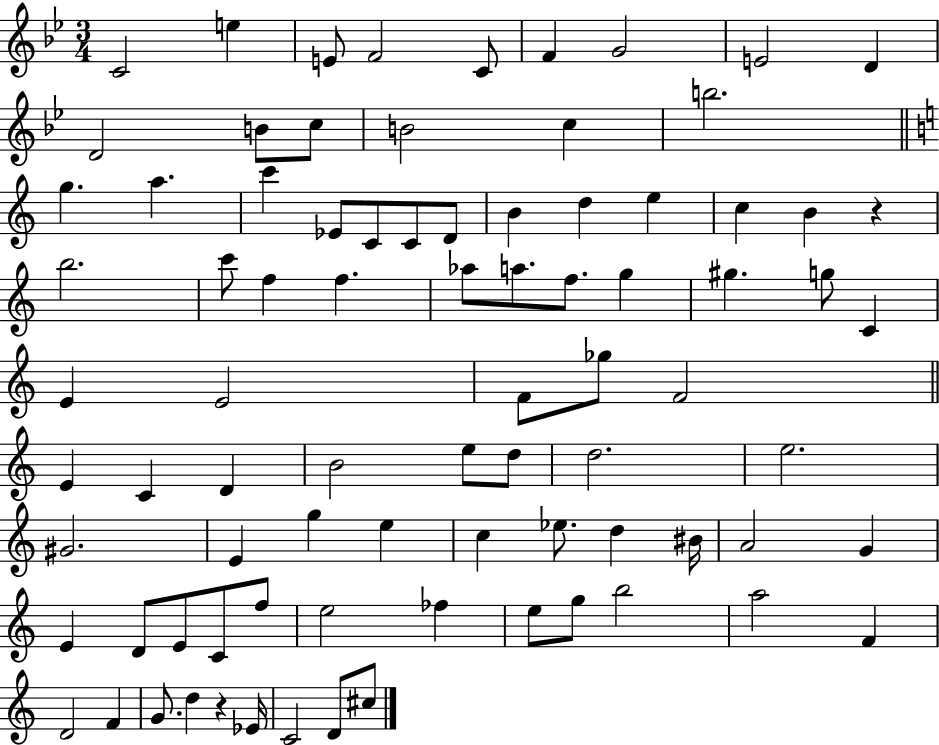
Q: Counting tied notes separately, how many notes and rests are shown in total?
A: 83